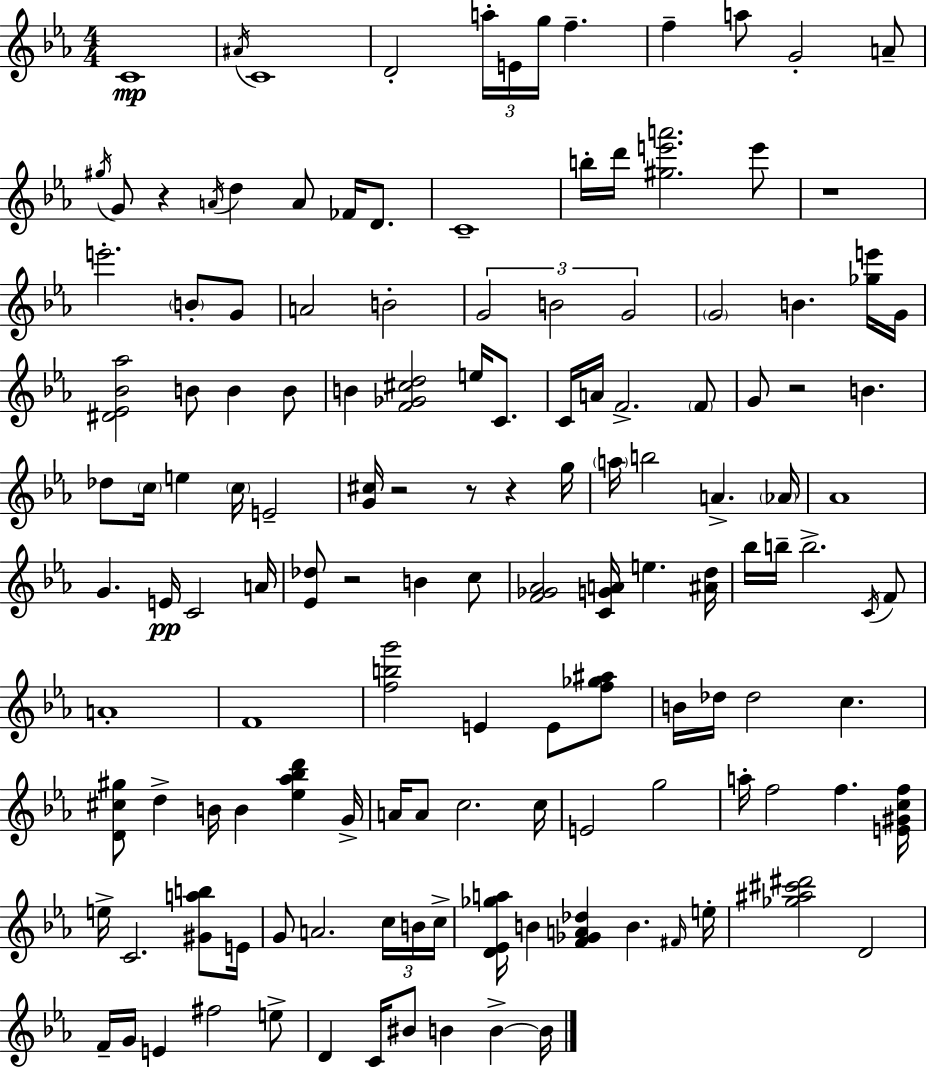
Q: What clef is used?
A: treble